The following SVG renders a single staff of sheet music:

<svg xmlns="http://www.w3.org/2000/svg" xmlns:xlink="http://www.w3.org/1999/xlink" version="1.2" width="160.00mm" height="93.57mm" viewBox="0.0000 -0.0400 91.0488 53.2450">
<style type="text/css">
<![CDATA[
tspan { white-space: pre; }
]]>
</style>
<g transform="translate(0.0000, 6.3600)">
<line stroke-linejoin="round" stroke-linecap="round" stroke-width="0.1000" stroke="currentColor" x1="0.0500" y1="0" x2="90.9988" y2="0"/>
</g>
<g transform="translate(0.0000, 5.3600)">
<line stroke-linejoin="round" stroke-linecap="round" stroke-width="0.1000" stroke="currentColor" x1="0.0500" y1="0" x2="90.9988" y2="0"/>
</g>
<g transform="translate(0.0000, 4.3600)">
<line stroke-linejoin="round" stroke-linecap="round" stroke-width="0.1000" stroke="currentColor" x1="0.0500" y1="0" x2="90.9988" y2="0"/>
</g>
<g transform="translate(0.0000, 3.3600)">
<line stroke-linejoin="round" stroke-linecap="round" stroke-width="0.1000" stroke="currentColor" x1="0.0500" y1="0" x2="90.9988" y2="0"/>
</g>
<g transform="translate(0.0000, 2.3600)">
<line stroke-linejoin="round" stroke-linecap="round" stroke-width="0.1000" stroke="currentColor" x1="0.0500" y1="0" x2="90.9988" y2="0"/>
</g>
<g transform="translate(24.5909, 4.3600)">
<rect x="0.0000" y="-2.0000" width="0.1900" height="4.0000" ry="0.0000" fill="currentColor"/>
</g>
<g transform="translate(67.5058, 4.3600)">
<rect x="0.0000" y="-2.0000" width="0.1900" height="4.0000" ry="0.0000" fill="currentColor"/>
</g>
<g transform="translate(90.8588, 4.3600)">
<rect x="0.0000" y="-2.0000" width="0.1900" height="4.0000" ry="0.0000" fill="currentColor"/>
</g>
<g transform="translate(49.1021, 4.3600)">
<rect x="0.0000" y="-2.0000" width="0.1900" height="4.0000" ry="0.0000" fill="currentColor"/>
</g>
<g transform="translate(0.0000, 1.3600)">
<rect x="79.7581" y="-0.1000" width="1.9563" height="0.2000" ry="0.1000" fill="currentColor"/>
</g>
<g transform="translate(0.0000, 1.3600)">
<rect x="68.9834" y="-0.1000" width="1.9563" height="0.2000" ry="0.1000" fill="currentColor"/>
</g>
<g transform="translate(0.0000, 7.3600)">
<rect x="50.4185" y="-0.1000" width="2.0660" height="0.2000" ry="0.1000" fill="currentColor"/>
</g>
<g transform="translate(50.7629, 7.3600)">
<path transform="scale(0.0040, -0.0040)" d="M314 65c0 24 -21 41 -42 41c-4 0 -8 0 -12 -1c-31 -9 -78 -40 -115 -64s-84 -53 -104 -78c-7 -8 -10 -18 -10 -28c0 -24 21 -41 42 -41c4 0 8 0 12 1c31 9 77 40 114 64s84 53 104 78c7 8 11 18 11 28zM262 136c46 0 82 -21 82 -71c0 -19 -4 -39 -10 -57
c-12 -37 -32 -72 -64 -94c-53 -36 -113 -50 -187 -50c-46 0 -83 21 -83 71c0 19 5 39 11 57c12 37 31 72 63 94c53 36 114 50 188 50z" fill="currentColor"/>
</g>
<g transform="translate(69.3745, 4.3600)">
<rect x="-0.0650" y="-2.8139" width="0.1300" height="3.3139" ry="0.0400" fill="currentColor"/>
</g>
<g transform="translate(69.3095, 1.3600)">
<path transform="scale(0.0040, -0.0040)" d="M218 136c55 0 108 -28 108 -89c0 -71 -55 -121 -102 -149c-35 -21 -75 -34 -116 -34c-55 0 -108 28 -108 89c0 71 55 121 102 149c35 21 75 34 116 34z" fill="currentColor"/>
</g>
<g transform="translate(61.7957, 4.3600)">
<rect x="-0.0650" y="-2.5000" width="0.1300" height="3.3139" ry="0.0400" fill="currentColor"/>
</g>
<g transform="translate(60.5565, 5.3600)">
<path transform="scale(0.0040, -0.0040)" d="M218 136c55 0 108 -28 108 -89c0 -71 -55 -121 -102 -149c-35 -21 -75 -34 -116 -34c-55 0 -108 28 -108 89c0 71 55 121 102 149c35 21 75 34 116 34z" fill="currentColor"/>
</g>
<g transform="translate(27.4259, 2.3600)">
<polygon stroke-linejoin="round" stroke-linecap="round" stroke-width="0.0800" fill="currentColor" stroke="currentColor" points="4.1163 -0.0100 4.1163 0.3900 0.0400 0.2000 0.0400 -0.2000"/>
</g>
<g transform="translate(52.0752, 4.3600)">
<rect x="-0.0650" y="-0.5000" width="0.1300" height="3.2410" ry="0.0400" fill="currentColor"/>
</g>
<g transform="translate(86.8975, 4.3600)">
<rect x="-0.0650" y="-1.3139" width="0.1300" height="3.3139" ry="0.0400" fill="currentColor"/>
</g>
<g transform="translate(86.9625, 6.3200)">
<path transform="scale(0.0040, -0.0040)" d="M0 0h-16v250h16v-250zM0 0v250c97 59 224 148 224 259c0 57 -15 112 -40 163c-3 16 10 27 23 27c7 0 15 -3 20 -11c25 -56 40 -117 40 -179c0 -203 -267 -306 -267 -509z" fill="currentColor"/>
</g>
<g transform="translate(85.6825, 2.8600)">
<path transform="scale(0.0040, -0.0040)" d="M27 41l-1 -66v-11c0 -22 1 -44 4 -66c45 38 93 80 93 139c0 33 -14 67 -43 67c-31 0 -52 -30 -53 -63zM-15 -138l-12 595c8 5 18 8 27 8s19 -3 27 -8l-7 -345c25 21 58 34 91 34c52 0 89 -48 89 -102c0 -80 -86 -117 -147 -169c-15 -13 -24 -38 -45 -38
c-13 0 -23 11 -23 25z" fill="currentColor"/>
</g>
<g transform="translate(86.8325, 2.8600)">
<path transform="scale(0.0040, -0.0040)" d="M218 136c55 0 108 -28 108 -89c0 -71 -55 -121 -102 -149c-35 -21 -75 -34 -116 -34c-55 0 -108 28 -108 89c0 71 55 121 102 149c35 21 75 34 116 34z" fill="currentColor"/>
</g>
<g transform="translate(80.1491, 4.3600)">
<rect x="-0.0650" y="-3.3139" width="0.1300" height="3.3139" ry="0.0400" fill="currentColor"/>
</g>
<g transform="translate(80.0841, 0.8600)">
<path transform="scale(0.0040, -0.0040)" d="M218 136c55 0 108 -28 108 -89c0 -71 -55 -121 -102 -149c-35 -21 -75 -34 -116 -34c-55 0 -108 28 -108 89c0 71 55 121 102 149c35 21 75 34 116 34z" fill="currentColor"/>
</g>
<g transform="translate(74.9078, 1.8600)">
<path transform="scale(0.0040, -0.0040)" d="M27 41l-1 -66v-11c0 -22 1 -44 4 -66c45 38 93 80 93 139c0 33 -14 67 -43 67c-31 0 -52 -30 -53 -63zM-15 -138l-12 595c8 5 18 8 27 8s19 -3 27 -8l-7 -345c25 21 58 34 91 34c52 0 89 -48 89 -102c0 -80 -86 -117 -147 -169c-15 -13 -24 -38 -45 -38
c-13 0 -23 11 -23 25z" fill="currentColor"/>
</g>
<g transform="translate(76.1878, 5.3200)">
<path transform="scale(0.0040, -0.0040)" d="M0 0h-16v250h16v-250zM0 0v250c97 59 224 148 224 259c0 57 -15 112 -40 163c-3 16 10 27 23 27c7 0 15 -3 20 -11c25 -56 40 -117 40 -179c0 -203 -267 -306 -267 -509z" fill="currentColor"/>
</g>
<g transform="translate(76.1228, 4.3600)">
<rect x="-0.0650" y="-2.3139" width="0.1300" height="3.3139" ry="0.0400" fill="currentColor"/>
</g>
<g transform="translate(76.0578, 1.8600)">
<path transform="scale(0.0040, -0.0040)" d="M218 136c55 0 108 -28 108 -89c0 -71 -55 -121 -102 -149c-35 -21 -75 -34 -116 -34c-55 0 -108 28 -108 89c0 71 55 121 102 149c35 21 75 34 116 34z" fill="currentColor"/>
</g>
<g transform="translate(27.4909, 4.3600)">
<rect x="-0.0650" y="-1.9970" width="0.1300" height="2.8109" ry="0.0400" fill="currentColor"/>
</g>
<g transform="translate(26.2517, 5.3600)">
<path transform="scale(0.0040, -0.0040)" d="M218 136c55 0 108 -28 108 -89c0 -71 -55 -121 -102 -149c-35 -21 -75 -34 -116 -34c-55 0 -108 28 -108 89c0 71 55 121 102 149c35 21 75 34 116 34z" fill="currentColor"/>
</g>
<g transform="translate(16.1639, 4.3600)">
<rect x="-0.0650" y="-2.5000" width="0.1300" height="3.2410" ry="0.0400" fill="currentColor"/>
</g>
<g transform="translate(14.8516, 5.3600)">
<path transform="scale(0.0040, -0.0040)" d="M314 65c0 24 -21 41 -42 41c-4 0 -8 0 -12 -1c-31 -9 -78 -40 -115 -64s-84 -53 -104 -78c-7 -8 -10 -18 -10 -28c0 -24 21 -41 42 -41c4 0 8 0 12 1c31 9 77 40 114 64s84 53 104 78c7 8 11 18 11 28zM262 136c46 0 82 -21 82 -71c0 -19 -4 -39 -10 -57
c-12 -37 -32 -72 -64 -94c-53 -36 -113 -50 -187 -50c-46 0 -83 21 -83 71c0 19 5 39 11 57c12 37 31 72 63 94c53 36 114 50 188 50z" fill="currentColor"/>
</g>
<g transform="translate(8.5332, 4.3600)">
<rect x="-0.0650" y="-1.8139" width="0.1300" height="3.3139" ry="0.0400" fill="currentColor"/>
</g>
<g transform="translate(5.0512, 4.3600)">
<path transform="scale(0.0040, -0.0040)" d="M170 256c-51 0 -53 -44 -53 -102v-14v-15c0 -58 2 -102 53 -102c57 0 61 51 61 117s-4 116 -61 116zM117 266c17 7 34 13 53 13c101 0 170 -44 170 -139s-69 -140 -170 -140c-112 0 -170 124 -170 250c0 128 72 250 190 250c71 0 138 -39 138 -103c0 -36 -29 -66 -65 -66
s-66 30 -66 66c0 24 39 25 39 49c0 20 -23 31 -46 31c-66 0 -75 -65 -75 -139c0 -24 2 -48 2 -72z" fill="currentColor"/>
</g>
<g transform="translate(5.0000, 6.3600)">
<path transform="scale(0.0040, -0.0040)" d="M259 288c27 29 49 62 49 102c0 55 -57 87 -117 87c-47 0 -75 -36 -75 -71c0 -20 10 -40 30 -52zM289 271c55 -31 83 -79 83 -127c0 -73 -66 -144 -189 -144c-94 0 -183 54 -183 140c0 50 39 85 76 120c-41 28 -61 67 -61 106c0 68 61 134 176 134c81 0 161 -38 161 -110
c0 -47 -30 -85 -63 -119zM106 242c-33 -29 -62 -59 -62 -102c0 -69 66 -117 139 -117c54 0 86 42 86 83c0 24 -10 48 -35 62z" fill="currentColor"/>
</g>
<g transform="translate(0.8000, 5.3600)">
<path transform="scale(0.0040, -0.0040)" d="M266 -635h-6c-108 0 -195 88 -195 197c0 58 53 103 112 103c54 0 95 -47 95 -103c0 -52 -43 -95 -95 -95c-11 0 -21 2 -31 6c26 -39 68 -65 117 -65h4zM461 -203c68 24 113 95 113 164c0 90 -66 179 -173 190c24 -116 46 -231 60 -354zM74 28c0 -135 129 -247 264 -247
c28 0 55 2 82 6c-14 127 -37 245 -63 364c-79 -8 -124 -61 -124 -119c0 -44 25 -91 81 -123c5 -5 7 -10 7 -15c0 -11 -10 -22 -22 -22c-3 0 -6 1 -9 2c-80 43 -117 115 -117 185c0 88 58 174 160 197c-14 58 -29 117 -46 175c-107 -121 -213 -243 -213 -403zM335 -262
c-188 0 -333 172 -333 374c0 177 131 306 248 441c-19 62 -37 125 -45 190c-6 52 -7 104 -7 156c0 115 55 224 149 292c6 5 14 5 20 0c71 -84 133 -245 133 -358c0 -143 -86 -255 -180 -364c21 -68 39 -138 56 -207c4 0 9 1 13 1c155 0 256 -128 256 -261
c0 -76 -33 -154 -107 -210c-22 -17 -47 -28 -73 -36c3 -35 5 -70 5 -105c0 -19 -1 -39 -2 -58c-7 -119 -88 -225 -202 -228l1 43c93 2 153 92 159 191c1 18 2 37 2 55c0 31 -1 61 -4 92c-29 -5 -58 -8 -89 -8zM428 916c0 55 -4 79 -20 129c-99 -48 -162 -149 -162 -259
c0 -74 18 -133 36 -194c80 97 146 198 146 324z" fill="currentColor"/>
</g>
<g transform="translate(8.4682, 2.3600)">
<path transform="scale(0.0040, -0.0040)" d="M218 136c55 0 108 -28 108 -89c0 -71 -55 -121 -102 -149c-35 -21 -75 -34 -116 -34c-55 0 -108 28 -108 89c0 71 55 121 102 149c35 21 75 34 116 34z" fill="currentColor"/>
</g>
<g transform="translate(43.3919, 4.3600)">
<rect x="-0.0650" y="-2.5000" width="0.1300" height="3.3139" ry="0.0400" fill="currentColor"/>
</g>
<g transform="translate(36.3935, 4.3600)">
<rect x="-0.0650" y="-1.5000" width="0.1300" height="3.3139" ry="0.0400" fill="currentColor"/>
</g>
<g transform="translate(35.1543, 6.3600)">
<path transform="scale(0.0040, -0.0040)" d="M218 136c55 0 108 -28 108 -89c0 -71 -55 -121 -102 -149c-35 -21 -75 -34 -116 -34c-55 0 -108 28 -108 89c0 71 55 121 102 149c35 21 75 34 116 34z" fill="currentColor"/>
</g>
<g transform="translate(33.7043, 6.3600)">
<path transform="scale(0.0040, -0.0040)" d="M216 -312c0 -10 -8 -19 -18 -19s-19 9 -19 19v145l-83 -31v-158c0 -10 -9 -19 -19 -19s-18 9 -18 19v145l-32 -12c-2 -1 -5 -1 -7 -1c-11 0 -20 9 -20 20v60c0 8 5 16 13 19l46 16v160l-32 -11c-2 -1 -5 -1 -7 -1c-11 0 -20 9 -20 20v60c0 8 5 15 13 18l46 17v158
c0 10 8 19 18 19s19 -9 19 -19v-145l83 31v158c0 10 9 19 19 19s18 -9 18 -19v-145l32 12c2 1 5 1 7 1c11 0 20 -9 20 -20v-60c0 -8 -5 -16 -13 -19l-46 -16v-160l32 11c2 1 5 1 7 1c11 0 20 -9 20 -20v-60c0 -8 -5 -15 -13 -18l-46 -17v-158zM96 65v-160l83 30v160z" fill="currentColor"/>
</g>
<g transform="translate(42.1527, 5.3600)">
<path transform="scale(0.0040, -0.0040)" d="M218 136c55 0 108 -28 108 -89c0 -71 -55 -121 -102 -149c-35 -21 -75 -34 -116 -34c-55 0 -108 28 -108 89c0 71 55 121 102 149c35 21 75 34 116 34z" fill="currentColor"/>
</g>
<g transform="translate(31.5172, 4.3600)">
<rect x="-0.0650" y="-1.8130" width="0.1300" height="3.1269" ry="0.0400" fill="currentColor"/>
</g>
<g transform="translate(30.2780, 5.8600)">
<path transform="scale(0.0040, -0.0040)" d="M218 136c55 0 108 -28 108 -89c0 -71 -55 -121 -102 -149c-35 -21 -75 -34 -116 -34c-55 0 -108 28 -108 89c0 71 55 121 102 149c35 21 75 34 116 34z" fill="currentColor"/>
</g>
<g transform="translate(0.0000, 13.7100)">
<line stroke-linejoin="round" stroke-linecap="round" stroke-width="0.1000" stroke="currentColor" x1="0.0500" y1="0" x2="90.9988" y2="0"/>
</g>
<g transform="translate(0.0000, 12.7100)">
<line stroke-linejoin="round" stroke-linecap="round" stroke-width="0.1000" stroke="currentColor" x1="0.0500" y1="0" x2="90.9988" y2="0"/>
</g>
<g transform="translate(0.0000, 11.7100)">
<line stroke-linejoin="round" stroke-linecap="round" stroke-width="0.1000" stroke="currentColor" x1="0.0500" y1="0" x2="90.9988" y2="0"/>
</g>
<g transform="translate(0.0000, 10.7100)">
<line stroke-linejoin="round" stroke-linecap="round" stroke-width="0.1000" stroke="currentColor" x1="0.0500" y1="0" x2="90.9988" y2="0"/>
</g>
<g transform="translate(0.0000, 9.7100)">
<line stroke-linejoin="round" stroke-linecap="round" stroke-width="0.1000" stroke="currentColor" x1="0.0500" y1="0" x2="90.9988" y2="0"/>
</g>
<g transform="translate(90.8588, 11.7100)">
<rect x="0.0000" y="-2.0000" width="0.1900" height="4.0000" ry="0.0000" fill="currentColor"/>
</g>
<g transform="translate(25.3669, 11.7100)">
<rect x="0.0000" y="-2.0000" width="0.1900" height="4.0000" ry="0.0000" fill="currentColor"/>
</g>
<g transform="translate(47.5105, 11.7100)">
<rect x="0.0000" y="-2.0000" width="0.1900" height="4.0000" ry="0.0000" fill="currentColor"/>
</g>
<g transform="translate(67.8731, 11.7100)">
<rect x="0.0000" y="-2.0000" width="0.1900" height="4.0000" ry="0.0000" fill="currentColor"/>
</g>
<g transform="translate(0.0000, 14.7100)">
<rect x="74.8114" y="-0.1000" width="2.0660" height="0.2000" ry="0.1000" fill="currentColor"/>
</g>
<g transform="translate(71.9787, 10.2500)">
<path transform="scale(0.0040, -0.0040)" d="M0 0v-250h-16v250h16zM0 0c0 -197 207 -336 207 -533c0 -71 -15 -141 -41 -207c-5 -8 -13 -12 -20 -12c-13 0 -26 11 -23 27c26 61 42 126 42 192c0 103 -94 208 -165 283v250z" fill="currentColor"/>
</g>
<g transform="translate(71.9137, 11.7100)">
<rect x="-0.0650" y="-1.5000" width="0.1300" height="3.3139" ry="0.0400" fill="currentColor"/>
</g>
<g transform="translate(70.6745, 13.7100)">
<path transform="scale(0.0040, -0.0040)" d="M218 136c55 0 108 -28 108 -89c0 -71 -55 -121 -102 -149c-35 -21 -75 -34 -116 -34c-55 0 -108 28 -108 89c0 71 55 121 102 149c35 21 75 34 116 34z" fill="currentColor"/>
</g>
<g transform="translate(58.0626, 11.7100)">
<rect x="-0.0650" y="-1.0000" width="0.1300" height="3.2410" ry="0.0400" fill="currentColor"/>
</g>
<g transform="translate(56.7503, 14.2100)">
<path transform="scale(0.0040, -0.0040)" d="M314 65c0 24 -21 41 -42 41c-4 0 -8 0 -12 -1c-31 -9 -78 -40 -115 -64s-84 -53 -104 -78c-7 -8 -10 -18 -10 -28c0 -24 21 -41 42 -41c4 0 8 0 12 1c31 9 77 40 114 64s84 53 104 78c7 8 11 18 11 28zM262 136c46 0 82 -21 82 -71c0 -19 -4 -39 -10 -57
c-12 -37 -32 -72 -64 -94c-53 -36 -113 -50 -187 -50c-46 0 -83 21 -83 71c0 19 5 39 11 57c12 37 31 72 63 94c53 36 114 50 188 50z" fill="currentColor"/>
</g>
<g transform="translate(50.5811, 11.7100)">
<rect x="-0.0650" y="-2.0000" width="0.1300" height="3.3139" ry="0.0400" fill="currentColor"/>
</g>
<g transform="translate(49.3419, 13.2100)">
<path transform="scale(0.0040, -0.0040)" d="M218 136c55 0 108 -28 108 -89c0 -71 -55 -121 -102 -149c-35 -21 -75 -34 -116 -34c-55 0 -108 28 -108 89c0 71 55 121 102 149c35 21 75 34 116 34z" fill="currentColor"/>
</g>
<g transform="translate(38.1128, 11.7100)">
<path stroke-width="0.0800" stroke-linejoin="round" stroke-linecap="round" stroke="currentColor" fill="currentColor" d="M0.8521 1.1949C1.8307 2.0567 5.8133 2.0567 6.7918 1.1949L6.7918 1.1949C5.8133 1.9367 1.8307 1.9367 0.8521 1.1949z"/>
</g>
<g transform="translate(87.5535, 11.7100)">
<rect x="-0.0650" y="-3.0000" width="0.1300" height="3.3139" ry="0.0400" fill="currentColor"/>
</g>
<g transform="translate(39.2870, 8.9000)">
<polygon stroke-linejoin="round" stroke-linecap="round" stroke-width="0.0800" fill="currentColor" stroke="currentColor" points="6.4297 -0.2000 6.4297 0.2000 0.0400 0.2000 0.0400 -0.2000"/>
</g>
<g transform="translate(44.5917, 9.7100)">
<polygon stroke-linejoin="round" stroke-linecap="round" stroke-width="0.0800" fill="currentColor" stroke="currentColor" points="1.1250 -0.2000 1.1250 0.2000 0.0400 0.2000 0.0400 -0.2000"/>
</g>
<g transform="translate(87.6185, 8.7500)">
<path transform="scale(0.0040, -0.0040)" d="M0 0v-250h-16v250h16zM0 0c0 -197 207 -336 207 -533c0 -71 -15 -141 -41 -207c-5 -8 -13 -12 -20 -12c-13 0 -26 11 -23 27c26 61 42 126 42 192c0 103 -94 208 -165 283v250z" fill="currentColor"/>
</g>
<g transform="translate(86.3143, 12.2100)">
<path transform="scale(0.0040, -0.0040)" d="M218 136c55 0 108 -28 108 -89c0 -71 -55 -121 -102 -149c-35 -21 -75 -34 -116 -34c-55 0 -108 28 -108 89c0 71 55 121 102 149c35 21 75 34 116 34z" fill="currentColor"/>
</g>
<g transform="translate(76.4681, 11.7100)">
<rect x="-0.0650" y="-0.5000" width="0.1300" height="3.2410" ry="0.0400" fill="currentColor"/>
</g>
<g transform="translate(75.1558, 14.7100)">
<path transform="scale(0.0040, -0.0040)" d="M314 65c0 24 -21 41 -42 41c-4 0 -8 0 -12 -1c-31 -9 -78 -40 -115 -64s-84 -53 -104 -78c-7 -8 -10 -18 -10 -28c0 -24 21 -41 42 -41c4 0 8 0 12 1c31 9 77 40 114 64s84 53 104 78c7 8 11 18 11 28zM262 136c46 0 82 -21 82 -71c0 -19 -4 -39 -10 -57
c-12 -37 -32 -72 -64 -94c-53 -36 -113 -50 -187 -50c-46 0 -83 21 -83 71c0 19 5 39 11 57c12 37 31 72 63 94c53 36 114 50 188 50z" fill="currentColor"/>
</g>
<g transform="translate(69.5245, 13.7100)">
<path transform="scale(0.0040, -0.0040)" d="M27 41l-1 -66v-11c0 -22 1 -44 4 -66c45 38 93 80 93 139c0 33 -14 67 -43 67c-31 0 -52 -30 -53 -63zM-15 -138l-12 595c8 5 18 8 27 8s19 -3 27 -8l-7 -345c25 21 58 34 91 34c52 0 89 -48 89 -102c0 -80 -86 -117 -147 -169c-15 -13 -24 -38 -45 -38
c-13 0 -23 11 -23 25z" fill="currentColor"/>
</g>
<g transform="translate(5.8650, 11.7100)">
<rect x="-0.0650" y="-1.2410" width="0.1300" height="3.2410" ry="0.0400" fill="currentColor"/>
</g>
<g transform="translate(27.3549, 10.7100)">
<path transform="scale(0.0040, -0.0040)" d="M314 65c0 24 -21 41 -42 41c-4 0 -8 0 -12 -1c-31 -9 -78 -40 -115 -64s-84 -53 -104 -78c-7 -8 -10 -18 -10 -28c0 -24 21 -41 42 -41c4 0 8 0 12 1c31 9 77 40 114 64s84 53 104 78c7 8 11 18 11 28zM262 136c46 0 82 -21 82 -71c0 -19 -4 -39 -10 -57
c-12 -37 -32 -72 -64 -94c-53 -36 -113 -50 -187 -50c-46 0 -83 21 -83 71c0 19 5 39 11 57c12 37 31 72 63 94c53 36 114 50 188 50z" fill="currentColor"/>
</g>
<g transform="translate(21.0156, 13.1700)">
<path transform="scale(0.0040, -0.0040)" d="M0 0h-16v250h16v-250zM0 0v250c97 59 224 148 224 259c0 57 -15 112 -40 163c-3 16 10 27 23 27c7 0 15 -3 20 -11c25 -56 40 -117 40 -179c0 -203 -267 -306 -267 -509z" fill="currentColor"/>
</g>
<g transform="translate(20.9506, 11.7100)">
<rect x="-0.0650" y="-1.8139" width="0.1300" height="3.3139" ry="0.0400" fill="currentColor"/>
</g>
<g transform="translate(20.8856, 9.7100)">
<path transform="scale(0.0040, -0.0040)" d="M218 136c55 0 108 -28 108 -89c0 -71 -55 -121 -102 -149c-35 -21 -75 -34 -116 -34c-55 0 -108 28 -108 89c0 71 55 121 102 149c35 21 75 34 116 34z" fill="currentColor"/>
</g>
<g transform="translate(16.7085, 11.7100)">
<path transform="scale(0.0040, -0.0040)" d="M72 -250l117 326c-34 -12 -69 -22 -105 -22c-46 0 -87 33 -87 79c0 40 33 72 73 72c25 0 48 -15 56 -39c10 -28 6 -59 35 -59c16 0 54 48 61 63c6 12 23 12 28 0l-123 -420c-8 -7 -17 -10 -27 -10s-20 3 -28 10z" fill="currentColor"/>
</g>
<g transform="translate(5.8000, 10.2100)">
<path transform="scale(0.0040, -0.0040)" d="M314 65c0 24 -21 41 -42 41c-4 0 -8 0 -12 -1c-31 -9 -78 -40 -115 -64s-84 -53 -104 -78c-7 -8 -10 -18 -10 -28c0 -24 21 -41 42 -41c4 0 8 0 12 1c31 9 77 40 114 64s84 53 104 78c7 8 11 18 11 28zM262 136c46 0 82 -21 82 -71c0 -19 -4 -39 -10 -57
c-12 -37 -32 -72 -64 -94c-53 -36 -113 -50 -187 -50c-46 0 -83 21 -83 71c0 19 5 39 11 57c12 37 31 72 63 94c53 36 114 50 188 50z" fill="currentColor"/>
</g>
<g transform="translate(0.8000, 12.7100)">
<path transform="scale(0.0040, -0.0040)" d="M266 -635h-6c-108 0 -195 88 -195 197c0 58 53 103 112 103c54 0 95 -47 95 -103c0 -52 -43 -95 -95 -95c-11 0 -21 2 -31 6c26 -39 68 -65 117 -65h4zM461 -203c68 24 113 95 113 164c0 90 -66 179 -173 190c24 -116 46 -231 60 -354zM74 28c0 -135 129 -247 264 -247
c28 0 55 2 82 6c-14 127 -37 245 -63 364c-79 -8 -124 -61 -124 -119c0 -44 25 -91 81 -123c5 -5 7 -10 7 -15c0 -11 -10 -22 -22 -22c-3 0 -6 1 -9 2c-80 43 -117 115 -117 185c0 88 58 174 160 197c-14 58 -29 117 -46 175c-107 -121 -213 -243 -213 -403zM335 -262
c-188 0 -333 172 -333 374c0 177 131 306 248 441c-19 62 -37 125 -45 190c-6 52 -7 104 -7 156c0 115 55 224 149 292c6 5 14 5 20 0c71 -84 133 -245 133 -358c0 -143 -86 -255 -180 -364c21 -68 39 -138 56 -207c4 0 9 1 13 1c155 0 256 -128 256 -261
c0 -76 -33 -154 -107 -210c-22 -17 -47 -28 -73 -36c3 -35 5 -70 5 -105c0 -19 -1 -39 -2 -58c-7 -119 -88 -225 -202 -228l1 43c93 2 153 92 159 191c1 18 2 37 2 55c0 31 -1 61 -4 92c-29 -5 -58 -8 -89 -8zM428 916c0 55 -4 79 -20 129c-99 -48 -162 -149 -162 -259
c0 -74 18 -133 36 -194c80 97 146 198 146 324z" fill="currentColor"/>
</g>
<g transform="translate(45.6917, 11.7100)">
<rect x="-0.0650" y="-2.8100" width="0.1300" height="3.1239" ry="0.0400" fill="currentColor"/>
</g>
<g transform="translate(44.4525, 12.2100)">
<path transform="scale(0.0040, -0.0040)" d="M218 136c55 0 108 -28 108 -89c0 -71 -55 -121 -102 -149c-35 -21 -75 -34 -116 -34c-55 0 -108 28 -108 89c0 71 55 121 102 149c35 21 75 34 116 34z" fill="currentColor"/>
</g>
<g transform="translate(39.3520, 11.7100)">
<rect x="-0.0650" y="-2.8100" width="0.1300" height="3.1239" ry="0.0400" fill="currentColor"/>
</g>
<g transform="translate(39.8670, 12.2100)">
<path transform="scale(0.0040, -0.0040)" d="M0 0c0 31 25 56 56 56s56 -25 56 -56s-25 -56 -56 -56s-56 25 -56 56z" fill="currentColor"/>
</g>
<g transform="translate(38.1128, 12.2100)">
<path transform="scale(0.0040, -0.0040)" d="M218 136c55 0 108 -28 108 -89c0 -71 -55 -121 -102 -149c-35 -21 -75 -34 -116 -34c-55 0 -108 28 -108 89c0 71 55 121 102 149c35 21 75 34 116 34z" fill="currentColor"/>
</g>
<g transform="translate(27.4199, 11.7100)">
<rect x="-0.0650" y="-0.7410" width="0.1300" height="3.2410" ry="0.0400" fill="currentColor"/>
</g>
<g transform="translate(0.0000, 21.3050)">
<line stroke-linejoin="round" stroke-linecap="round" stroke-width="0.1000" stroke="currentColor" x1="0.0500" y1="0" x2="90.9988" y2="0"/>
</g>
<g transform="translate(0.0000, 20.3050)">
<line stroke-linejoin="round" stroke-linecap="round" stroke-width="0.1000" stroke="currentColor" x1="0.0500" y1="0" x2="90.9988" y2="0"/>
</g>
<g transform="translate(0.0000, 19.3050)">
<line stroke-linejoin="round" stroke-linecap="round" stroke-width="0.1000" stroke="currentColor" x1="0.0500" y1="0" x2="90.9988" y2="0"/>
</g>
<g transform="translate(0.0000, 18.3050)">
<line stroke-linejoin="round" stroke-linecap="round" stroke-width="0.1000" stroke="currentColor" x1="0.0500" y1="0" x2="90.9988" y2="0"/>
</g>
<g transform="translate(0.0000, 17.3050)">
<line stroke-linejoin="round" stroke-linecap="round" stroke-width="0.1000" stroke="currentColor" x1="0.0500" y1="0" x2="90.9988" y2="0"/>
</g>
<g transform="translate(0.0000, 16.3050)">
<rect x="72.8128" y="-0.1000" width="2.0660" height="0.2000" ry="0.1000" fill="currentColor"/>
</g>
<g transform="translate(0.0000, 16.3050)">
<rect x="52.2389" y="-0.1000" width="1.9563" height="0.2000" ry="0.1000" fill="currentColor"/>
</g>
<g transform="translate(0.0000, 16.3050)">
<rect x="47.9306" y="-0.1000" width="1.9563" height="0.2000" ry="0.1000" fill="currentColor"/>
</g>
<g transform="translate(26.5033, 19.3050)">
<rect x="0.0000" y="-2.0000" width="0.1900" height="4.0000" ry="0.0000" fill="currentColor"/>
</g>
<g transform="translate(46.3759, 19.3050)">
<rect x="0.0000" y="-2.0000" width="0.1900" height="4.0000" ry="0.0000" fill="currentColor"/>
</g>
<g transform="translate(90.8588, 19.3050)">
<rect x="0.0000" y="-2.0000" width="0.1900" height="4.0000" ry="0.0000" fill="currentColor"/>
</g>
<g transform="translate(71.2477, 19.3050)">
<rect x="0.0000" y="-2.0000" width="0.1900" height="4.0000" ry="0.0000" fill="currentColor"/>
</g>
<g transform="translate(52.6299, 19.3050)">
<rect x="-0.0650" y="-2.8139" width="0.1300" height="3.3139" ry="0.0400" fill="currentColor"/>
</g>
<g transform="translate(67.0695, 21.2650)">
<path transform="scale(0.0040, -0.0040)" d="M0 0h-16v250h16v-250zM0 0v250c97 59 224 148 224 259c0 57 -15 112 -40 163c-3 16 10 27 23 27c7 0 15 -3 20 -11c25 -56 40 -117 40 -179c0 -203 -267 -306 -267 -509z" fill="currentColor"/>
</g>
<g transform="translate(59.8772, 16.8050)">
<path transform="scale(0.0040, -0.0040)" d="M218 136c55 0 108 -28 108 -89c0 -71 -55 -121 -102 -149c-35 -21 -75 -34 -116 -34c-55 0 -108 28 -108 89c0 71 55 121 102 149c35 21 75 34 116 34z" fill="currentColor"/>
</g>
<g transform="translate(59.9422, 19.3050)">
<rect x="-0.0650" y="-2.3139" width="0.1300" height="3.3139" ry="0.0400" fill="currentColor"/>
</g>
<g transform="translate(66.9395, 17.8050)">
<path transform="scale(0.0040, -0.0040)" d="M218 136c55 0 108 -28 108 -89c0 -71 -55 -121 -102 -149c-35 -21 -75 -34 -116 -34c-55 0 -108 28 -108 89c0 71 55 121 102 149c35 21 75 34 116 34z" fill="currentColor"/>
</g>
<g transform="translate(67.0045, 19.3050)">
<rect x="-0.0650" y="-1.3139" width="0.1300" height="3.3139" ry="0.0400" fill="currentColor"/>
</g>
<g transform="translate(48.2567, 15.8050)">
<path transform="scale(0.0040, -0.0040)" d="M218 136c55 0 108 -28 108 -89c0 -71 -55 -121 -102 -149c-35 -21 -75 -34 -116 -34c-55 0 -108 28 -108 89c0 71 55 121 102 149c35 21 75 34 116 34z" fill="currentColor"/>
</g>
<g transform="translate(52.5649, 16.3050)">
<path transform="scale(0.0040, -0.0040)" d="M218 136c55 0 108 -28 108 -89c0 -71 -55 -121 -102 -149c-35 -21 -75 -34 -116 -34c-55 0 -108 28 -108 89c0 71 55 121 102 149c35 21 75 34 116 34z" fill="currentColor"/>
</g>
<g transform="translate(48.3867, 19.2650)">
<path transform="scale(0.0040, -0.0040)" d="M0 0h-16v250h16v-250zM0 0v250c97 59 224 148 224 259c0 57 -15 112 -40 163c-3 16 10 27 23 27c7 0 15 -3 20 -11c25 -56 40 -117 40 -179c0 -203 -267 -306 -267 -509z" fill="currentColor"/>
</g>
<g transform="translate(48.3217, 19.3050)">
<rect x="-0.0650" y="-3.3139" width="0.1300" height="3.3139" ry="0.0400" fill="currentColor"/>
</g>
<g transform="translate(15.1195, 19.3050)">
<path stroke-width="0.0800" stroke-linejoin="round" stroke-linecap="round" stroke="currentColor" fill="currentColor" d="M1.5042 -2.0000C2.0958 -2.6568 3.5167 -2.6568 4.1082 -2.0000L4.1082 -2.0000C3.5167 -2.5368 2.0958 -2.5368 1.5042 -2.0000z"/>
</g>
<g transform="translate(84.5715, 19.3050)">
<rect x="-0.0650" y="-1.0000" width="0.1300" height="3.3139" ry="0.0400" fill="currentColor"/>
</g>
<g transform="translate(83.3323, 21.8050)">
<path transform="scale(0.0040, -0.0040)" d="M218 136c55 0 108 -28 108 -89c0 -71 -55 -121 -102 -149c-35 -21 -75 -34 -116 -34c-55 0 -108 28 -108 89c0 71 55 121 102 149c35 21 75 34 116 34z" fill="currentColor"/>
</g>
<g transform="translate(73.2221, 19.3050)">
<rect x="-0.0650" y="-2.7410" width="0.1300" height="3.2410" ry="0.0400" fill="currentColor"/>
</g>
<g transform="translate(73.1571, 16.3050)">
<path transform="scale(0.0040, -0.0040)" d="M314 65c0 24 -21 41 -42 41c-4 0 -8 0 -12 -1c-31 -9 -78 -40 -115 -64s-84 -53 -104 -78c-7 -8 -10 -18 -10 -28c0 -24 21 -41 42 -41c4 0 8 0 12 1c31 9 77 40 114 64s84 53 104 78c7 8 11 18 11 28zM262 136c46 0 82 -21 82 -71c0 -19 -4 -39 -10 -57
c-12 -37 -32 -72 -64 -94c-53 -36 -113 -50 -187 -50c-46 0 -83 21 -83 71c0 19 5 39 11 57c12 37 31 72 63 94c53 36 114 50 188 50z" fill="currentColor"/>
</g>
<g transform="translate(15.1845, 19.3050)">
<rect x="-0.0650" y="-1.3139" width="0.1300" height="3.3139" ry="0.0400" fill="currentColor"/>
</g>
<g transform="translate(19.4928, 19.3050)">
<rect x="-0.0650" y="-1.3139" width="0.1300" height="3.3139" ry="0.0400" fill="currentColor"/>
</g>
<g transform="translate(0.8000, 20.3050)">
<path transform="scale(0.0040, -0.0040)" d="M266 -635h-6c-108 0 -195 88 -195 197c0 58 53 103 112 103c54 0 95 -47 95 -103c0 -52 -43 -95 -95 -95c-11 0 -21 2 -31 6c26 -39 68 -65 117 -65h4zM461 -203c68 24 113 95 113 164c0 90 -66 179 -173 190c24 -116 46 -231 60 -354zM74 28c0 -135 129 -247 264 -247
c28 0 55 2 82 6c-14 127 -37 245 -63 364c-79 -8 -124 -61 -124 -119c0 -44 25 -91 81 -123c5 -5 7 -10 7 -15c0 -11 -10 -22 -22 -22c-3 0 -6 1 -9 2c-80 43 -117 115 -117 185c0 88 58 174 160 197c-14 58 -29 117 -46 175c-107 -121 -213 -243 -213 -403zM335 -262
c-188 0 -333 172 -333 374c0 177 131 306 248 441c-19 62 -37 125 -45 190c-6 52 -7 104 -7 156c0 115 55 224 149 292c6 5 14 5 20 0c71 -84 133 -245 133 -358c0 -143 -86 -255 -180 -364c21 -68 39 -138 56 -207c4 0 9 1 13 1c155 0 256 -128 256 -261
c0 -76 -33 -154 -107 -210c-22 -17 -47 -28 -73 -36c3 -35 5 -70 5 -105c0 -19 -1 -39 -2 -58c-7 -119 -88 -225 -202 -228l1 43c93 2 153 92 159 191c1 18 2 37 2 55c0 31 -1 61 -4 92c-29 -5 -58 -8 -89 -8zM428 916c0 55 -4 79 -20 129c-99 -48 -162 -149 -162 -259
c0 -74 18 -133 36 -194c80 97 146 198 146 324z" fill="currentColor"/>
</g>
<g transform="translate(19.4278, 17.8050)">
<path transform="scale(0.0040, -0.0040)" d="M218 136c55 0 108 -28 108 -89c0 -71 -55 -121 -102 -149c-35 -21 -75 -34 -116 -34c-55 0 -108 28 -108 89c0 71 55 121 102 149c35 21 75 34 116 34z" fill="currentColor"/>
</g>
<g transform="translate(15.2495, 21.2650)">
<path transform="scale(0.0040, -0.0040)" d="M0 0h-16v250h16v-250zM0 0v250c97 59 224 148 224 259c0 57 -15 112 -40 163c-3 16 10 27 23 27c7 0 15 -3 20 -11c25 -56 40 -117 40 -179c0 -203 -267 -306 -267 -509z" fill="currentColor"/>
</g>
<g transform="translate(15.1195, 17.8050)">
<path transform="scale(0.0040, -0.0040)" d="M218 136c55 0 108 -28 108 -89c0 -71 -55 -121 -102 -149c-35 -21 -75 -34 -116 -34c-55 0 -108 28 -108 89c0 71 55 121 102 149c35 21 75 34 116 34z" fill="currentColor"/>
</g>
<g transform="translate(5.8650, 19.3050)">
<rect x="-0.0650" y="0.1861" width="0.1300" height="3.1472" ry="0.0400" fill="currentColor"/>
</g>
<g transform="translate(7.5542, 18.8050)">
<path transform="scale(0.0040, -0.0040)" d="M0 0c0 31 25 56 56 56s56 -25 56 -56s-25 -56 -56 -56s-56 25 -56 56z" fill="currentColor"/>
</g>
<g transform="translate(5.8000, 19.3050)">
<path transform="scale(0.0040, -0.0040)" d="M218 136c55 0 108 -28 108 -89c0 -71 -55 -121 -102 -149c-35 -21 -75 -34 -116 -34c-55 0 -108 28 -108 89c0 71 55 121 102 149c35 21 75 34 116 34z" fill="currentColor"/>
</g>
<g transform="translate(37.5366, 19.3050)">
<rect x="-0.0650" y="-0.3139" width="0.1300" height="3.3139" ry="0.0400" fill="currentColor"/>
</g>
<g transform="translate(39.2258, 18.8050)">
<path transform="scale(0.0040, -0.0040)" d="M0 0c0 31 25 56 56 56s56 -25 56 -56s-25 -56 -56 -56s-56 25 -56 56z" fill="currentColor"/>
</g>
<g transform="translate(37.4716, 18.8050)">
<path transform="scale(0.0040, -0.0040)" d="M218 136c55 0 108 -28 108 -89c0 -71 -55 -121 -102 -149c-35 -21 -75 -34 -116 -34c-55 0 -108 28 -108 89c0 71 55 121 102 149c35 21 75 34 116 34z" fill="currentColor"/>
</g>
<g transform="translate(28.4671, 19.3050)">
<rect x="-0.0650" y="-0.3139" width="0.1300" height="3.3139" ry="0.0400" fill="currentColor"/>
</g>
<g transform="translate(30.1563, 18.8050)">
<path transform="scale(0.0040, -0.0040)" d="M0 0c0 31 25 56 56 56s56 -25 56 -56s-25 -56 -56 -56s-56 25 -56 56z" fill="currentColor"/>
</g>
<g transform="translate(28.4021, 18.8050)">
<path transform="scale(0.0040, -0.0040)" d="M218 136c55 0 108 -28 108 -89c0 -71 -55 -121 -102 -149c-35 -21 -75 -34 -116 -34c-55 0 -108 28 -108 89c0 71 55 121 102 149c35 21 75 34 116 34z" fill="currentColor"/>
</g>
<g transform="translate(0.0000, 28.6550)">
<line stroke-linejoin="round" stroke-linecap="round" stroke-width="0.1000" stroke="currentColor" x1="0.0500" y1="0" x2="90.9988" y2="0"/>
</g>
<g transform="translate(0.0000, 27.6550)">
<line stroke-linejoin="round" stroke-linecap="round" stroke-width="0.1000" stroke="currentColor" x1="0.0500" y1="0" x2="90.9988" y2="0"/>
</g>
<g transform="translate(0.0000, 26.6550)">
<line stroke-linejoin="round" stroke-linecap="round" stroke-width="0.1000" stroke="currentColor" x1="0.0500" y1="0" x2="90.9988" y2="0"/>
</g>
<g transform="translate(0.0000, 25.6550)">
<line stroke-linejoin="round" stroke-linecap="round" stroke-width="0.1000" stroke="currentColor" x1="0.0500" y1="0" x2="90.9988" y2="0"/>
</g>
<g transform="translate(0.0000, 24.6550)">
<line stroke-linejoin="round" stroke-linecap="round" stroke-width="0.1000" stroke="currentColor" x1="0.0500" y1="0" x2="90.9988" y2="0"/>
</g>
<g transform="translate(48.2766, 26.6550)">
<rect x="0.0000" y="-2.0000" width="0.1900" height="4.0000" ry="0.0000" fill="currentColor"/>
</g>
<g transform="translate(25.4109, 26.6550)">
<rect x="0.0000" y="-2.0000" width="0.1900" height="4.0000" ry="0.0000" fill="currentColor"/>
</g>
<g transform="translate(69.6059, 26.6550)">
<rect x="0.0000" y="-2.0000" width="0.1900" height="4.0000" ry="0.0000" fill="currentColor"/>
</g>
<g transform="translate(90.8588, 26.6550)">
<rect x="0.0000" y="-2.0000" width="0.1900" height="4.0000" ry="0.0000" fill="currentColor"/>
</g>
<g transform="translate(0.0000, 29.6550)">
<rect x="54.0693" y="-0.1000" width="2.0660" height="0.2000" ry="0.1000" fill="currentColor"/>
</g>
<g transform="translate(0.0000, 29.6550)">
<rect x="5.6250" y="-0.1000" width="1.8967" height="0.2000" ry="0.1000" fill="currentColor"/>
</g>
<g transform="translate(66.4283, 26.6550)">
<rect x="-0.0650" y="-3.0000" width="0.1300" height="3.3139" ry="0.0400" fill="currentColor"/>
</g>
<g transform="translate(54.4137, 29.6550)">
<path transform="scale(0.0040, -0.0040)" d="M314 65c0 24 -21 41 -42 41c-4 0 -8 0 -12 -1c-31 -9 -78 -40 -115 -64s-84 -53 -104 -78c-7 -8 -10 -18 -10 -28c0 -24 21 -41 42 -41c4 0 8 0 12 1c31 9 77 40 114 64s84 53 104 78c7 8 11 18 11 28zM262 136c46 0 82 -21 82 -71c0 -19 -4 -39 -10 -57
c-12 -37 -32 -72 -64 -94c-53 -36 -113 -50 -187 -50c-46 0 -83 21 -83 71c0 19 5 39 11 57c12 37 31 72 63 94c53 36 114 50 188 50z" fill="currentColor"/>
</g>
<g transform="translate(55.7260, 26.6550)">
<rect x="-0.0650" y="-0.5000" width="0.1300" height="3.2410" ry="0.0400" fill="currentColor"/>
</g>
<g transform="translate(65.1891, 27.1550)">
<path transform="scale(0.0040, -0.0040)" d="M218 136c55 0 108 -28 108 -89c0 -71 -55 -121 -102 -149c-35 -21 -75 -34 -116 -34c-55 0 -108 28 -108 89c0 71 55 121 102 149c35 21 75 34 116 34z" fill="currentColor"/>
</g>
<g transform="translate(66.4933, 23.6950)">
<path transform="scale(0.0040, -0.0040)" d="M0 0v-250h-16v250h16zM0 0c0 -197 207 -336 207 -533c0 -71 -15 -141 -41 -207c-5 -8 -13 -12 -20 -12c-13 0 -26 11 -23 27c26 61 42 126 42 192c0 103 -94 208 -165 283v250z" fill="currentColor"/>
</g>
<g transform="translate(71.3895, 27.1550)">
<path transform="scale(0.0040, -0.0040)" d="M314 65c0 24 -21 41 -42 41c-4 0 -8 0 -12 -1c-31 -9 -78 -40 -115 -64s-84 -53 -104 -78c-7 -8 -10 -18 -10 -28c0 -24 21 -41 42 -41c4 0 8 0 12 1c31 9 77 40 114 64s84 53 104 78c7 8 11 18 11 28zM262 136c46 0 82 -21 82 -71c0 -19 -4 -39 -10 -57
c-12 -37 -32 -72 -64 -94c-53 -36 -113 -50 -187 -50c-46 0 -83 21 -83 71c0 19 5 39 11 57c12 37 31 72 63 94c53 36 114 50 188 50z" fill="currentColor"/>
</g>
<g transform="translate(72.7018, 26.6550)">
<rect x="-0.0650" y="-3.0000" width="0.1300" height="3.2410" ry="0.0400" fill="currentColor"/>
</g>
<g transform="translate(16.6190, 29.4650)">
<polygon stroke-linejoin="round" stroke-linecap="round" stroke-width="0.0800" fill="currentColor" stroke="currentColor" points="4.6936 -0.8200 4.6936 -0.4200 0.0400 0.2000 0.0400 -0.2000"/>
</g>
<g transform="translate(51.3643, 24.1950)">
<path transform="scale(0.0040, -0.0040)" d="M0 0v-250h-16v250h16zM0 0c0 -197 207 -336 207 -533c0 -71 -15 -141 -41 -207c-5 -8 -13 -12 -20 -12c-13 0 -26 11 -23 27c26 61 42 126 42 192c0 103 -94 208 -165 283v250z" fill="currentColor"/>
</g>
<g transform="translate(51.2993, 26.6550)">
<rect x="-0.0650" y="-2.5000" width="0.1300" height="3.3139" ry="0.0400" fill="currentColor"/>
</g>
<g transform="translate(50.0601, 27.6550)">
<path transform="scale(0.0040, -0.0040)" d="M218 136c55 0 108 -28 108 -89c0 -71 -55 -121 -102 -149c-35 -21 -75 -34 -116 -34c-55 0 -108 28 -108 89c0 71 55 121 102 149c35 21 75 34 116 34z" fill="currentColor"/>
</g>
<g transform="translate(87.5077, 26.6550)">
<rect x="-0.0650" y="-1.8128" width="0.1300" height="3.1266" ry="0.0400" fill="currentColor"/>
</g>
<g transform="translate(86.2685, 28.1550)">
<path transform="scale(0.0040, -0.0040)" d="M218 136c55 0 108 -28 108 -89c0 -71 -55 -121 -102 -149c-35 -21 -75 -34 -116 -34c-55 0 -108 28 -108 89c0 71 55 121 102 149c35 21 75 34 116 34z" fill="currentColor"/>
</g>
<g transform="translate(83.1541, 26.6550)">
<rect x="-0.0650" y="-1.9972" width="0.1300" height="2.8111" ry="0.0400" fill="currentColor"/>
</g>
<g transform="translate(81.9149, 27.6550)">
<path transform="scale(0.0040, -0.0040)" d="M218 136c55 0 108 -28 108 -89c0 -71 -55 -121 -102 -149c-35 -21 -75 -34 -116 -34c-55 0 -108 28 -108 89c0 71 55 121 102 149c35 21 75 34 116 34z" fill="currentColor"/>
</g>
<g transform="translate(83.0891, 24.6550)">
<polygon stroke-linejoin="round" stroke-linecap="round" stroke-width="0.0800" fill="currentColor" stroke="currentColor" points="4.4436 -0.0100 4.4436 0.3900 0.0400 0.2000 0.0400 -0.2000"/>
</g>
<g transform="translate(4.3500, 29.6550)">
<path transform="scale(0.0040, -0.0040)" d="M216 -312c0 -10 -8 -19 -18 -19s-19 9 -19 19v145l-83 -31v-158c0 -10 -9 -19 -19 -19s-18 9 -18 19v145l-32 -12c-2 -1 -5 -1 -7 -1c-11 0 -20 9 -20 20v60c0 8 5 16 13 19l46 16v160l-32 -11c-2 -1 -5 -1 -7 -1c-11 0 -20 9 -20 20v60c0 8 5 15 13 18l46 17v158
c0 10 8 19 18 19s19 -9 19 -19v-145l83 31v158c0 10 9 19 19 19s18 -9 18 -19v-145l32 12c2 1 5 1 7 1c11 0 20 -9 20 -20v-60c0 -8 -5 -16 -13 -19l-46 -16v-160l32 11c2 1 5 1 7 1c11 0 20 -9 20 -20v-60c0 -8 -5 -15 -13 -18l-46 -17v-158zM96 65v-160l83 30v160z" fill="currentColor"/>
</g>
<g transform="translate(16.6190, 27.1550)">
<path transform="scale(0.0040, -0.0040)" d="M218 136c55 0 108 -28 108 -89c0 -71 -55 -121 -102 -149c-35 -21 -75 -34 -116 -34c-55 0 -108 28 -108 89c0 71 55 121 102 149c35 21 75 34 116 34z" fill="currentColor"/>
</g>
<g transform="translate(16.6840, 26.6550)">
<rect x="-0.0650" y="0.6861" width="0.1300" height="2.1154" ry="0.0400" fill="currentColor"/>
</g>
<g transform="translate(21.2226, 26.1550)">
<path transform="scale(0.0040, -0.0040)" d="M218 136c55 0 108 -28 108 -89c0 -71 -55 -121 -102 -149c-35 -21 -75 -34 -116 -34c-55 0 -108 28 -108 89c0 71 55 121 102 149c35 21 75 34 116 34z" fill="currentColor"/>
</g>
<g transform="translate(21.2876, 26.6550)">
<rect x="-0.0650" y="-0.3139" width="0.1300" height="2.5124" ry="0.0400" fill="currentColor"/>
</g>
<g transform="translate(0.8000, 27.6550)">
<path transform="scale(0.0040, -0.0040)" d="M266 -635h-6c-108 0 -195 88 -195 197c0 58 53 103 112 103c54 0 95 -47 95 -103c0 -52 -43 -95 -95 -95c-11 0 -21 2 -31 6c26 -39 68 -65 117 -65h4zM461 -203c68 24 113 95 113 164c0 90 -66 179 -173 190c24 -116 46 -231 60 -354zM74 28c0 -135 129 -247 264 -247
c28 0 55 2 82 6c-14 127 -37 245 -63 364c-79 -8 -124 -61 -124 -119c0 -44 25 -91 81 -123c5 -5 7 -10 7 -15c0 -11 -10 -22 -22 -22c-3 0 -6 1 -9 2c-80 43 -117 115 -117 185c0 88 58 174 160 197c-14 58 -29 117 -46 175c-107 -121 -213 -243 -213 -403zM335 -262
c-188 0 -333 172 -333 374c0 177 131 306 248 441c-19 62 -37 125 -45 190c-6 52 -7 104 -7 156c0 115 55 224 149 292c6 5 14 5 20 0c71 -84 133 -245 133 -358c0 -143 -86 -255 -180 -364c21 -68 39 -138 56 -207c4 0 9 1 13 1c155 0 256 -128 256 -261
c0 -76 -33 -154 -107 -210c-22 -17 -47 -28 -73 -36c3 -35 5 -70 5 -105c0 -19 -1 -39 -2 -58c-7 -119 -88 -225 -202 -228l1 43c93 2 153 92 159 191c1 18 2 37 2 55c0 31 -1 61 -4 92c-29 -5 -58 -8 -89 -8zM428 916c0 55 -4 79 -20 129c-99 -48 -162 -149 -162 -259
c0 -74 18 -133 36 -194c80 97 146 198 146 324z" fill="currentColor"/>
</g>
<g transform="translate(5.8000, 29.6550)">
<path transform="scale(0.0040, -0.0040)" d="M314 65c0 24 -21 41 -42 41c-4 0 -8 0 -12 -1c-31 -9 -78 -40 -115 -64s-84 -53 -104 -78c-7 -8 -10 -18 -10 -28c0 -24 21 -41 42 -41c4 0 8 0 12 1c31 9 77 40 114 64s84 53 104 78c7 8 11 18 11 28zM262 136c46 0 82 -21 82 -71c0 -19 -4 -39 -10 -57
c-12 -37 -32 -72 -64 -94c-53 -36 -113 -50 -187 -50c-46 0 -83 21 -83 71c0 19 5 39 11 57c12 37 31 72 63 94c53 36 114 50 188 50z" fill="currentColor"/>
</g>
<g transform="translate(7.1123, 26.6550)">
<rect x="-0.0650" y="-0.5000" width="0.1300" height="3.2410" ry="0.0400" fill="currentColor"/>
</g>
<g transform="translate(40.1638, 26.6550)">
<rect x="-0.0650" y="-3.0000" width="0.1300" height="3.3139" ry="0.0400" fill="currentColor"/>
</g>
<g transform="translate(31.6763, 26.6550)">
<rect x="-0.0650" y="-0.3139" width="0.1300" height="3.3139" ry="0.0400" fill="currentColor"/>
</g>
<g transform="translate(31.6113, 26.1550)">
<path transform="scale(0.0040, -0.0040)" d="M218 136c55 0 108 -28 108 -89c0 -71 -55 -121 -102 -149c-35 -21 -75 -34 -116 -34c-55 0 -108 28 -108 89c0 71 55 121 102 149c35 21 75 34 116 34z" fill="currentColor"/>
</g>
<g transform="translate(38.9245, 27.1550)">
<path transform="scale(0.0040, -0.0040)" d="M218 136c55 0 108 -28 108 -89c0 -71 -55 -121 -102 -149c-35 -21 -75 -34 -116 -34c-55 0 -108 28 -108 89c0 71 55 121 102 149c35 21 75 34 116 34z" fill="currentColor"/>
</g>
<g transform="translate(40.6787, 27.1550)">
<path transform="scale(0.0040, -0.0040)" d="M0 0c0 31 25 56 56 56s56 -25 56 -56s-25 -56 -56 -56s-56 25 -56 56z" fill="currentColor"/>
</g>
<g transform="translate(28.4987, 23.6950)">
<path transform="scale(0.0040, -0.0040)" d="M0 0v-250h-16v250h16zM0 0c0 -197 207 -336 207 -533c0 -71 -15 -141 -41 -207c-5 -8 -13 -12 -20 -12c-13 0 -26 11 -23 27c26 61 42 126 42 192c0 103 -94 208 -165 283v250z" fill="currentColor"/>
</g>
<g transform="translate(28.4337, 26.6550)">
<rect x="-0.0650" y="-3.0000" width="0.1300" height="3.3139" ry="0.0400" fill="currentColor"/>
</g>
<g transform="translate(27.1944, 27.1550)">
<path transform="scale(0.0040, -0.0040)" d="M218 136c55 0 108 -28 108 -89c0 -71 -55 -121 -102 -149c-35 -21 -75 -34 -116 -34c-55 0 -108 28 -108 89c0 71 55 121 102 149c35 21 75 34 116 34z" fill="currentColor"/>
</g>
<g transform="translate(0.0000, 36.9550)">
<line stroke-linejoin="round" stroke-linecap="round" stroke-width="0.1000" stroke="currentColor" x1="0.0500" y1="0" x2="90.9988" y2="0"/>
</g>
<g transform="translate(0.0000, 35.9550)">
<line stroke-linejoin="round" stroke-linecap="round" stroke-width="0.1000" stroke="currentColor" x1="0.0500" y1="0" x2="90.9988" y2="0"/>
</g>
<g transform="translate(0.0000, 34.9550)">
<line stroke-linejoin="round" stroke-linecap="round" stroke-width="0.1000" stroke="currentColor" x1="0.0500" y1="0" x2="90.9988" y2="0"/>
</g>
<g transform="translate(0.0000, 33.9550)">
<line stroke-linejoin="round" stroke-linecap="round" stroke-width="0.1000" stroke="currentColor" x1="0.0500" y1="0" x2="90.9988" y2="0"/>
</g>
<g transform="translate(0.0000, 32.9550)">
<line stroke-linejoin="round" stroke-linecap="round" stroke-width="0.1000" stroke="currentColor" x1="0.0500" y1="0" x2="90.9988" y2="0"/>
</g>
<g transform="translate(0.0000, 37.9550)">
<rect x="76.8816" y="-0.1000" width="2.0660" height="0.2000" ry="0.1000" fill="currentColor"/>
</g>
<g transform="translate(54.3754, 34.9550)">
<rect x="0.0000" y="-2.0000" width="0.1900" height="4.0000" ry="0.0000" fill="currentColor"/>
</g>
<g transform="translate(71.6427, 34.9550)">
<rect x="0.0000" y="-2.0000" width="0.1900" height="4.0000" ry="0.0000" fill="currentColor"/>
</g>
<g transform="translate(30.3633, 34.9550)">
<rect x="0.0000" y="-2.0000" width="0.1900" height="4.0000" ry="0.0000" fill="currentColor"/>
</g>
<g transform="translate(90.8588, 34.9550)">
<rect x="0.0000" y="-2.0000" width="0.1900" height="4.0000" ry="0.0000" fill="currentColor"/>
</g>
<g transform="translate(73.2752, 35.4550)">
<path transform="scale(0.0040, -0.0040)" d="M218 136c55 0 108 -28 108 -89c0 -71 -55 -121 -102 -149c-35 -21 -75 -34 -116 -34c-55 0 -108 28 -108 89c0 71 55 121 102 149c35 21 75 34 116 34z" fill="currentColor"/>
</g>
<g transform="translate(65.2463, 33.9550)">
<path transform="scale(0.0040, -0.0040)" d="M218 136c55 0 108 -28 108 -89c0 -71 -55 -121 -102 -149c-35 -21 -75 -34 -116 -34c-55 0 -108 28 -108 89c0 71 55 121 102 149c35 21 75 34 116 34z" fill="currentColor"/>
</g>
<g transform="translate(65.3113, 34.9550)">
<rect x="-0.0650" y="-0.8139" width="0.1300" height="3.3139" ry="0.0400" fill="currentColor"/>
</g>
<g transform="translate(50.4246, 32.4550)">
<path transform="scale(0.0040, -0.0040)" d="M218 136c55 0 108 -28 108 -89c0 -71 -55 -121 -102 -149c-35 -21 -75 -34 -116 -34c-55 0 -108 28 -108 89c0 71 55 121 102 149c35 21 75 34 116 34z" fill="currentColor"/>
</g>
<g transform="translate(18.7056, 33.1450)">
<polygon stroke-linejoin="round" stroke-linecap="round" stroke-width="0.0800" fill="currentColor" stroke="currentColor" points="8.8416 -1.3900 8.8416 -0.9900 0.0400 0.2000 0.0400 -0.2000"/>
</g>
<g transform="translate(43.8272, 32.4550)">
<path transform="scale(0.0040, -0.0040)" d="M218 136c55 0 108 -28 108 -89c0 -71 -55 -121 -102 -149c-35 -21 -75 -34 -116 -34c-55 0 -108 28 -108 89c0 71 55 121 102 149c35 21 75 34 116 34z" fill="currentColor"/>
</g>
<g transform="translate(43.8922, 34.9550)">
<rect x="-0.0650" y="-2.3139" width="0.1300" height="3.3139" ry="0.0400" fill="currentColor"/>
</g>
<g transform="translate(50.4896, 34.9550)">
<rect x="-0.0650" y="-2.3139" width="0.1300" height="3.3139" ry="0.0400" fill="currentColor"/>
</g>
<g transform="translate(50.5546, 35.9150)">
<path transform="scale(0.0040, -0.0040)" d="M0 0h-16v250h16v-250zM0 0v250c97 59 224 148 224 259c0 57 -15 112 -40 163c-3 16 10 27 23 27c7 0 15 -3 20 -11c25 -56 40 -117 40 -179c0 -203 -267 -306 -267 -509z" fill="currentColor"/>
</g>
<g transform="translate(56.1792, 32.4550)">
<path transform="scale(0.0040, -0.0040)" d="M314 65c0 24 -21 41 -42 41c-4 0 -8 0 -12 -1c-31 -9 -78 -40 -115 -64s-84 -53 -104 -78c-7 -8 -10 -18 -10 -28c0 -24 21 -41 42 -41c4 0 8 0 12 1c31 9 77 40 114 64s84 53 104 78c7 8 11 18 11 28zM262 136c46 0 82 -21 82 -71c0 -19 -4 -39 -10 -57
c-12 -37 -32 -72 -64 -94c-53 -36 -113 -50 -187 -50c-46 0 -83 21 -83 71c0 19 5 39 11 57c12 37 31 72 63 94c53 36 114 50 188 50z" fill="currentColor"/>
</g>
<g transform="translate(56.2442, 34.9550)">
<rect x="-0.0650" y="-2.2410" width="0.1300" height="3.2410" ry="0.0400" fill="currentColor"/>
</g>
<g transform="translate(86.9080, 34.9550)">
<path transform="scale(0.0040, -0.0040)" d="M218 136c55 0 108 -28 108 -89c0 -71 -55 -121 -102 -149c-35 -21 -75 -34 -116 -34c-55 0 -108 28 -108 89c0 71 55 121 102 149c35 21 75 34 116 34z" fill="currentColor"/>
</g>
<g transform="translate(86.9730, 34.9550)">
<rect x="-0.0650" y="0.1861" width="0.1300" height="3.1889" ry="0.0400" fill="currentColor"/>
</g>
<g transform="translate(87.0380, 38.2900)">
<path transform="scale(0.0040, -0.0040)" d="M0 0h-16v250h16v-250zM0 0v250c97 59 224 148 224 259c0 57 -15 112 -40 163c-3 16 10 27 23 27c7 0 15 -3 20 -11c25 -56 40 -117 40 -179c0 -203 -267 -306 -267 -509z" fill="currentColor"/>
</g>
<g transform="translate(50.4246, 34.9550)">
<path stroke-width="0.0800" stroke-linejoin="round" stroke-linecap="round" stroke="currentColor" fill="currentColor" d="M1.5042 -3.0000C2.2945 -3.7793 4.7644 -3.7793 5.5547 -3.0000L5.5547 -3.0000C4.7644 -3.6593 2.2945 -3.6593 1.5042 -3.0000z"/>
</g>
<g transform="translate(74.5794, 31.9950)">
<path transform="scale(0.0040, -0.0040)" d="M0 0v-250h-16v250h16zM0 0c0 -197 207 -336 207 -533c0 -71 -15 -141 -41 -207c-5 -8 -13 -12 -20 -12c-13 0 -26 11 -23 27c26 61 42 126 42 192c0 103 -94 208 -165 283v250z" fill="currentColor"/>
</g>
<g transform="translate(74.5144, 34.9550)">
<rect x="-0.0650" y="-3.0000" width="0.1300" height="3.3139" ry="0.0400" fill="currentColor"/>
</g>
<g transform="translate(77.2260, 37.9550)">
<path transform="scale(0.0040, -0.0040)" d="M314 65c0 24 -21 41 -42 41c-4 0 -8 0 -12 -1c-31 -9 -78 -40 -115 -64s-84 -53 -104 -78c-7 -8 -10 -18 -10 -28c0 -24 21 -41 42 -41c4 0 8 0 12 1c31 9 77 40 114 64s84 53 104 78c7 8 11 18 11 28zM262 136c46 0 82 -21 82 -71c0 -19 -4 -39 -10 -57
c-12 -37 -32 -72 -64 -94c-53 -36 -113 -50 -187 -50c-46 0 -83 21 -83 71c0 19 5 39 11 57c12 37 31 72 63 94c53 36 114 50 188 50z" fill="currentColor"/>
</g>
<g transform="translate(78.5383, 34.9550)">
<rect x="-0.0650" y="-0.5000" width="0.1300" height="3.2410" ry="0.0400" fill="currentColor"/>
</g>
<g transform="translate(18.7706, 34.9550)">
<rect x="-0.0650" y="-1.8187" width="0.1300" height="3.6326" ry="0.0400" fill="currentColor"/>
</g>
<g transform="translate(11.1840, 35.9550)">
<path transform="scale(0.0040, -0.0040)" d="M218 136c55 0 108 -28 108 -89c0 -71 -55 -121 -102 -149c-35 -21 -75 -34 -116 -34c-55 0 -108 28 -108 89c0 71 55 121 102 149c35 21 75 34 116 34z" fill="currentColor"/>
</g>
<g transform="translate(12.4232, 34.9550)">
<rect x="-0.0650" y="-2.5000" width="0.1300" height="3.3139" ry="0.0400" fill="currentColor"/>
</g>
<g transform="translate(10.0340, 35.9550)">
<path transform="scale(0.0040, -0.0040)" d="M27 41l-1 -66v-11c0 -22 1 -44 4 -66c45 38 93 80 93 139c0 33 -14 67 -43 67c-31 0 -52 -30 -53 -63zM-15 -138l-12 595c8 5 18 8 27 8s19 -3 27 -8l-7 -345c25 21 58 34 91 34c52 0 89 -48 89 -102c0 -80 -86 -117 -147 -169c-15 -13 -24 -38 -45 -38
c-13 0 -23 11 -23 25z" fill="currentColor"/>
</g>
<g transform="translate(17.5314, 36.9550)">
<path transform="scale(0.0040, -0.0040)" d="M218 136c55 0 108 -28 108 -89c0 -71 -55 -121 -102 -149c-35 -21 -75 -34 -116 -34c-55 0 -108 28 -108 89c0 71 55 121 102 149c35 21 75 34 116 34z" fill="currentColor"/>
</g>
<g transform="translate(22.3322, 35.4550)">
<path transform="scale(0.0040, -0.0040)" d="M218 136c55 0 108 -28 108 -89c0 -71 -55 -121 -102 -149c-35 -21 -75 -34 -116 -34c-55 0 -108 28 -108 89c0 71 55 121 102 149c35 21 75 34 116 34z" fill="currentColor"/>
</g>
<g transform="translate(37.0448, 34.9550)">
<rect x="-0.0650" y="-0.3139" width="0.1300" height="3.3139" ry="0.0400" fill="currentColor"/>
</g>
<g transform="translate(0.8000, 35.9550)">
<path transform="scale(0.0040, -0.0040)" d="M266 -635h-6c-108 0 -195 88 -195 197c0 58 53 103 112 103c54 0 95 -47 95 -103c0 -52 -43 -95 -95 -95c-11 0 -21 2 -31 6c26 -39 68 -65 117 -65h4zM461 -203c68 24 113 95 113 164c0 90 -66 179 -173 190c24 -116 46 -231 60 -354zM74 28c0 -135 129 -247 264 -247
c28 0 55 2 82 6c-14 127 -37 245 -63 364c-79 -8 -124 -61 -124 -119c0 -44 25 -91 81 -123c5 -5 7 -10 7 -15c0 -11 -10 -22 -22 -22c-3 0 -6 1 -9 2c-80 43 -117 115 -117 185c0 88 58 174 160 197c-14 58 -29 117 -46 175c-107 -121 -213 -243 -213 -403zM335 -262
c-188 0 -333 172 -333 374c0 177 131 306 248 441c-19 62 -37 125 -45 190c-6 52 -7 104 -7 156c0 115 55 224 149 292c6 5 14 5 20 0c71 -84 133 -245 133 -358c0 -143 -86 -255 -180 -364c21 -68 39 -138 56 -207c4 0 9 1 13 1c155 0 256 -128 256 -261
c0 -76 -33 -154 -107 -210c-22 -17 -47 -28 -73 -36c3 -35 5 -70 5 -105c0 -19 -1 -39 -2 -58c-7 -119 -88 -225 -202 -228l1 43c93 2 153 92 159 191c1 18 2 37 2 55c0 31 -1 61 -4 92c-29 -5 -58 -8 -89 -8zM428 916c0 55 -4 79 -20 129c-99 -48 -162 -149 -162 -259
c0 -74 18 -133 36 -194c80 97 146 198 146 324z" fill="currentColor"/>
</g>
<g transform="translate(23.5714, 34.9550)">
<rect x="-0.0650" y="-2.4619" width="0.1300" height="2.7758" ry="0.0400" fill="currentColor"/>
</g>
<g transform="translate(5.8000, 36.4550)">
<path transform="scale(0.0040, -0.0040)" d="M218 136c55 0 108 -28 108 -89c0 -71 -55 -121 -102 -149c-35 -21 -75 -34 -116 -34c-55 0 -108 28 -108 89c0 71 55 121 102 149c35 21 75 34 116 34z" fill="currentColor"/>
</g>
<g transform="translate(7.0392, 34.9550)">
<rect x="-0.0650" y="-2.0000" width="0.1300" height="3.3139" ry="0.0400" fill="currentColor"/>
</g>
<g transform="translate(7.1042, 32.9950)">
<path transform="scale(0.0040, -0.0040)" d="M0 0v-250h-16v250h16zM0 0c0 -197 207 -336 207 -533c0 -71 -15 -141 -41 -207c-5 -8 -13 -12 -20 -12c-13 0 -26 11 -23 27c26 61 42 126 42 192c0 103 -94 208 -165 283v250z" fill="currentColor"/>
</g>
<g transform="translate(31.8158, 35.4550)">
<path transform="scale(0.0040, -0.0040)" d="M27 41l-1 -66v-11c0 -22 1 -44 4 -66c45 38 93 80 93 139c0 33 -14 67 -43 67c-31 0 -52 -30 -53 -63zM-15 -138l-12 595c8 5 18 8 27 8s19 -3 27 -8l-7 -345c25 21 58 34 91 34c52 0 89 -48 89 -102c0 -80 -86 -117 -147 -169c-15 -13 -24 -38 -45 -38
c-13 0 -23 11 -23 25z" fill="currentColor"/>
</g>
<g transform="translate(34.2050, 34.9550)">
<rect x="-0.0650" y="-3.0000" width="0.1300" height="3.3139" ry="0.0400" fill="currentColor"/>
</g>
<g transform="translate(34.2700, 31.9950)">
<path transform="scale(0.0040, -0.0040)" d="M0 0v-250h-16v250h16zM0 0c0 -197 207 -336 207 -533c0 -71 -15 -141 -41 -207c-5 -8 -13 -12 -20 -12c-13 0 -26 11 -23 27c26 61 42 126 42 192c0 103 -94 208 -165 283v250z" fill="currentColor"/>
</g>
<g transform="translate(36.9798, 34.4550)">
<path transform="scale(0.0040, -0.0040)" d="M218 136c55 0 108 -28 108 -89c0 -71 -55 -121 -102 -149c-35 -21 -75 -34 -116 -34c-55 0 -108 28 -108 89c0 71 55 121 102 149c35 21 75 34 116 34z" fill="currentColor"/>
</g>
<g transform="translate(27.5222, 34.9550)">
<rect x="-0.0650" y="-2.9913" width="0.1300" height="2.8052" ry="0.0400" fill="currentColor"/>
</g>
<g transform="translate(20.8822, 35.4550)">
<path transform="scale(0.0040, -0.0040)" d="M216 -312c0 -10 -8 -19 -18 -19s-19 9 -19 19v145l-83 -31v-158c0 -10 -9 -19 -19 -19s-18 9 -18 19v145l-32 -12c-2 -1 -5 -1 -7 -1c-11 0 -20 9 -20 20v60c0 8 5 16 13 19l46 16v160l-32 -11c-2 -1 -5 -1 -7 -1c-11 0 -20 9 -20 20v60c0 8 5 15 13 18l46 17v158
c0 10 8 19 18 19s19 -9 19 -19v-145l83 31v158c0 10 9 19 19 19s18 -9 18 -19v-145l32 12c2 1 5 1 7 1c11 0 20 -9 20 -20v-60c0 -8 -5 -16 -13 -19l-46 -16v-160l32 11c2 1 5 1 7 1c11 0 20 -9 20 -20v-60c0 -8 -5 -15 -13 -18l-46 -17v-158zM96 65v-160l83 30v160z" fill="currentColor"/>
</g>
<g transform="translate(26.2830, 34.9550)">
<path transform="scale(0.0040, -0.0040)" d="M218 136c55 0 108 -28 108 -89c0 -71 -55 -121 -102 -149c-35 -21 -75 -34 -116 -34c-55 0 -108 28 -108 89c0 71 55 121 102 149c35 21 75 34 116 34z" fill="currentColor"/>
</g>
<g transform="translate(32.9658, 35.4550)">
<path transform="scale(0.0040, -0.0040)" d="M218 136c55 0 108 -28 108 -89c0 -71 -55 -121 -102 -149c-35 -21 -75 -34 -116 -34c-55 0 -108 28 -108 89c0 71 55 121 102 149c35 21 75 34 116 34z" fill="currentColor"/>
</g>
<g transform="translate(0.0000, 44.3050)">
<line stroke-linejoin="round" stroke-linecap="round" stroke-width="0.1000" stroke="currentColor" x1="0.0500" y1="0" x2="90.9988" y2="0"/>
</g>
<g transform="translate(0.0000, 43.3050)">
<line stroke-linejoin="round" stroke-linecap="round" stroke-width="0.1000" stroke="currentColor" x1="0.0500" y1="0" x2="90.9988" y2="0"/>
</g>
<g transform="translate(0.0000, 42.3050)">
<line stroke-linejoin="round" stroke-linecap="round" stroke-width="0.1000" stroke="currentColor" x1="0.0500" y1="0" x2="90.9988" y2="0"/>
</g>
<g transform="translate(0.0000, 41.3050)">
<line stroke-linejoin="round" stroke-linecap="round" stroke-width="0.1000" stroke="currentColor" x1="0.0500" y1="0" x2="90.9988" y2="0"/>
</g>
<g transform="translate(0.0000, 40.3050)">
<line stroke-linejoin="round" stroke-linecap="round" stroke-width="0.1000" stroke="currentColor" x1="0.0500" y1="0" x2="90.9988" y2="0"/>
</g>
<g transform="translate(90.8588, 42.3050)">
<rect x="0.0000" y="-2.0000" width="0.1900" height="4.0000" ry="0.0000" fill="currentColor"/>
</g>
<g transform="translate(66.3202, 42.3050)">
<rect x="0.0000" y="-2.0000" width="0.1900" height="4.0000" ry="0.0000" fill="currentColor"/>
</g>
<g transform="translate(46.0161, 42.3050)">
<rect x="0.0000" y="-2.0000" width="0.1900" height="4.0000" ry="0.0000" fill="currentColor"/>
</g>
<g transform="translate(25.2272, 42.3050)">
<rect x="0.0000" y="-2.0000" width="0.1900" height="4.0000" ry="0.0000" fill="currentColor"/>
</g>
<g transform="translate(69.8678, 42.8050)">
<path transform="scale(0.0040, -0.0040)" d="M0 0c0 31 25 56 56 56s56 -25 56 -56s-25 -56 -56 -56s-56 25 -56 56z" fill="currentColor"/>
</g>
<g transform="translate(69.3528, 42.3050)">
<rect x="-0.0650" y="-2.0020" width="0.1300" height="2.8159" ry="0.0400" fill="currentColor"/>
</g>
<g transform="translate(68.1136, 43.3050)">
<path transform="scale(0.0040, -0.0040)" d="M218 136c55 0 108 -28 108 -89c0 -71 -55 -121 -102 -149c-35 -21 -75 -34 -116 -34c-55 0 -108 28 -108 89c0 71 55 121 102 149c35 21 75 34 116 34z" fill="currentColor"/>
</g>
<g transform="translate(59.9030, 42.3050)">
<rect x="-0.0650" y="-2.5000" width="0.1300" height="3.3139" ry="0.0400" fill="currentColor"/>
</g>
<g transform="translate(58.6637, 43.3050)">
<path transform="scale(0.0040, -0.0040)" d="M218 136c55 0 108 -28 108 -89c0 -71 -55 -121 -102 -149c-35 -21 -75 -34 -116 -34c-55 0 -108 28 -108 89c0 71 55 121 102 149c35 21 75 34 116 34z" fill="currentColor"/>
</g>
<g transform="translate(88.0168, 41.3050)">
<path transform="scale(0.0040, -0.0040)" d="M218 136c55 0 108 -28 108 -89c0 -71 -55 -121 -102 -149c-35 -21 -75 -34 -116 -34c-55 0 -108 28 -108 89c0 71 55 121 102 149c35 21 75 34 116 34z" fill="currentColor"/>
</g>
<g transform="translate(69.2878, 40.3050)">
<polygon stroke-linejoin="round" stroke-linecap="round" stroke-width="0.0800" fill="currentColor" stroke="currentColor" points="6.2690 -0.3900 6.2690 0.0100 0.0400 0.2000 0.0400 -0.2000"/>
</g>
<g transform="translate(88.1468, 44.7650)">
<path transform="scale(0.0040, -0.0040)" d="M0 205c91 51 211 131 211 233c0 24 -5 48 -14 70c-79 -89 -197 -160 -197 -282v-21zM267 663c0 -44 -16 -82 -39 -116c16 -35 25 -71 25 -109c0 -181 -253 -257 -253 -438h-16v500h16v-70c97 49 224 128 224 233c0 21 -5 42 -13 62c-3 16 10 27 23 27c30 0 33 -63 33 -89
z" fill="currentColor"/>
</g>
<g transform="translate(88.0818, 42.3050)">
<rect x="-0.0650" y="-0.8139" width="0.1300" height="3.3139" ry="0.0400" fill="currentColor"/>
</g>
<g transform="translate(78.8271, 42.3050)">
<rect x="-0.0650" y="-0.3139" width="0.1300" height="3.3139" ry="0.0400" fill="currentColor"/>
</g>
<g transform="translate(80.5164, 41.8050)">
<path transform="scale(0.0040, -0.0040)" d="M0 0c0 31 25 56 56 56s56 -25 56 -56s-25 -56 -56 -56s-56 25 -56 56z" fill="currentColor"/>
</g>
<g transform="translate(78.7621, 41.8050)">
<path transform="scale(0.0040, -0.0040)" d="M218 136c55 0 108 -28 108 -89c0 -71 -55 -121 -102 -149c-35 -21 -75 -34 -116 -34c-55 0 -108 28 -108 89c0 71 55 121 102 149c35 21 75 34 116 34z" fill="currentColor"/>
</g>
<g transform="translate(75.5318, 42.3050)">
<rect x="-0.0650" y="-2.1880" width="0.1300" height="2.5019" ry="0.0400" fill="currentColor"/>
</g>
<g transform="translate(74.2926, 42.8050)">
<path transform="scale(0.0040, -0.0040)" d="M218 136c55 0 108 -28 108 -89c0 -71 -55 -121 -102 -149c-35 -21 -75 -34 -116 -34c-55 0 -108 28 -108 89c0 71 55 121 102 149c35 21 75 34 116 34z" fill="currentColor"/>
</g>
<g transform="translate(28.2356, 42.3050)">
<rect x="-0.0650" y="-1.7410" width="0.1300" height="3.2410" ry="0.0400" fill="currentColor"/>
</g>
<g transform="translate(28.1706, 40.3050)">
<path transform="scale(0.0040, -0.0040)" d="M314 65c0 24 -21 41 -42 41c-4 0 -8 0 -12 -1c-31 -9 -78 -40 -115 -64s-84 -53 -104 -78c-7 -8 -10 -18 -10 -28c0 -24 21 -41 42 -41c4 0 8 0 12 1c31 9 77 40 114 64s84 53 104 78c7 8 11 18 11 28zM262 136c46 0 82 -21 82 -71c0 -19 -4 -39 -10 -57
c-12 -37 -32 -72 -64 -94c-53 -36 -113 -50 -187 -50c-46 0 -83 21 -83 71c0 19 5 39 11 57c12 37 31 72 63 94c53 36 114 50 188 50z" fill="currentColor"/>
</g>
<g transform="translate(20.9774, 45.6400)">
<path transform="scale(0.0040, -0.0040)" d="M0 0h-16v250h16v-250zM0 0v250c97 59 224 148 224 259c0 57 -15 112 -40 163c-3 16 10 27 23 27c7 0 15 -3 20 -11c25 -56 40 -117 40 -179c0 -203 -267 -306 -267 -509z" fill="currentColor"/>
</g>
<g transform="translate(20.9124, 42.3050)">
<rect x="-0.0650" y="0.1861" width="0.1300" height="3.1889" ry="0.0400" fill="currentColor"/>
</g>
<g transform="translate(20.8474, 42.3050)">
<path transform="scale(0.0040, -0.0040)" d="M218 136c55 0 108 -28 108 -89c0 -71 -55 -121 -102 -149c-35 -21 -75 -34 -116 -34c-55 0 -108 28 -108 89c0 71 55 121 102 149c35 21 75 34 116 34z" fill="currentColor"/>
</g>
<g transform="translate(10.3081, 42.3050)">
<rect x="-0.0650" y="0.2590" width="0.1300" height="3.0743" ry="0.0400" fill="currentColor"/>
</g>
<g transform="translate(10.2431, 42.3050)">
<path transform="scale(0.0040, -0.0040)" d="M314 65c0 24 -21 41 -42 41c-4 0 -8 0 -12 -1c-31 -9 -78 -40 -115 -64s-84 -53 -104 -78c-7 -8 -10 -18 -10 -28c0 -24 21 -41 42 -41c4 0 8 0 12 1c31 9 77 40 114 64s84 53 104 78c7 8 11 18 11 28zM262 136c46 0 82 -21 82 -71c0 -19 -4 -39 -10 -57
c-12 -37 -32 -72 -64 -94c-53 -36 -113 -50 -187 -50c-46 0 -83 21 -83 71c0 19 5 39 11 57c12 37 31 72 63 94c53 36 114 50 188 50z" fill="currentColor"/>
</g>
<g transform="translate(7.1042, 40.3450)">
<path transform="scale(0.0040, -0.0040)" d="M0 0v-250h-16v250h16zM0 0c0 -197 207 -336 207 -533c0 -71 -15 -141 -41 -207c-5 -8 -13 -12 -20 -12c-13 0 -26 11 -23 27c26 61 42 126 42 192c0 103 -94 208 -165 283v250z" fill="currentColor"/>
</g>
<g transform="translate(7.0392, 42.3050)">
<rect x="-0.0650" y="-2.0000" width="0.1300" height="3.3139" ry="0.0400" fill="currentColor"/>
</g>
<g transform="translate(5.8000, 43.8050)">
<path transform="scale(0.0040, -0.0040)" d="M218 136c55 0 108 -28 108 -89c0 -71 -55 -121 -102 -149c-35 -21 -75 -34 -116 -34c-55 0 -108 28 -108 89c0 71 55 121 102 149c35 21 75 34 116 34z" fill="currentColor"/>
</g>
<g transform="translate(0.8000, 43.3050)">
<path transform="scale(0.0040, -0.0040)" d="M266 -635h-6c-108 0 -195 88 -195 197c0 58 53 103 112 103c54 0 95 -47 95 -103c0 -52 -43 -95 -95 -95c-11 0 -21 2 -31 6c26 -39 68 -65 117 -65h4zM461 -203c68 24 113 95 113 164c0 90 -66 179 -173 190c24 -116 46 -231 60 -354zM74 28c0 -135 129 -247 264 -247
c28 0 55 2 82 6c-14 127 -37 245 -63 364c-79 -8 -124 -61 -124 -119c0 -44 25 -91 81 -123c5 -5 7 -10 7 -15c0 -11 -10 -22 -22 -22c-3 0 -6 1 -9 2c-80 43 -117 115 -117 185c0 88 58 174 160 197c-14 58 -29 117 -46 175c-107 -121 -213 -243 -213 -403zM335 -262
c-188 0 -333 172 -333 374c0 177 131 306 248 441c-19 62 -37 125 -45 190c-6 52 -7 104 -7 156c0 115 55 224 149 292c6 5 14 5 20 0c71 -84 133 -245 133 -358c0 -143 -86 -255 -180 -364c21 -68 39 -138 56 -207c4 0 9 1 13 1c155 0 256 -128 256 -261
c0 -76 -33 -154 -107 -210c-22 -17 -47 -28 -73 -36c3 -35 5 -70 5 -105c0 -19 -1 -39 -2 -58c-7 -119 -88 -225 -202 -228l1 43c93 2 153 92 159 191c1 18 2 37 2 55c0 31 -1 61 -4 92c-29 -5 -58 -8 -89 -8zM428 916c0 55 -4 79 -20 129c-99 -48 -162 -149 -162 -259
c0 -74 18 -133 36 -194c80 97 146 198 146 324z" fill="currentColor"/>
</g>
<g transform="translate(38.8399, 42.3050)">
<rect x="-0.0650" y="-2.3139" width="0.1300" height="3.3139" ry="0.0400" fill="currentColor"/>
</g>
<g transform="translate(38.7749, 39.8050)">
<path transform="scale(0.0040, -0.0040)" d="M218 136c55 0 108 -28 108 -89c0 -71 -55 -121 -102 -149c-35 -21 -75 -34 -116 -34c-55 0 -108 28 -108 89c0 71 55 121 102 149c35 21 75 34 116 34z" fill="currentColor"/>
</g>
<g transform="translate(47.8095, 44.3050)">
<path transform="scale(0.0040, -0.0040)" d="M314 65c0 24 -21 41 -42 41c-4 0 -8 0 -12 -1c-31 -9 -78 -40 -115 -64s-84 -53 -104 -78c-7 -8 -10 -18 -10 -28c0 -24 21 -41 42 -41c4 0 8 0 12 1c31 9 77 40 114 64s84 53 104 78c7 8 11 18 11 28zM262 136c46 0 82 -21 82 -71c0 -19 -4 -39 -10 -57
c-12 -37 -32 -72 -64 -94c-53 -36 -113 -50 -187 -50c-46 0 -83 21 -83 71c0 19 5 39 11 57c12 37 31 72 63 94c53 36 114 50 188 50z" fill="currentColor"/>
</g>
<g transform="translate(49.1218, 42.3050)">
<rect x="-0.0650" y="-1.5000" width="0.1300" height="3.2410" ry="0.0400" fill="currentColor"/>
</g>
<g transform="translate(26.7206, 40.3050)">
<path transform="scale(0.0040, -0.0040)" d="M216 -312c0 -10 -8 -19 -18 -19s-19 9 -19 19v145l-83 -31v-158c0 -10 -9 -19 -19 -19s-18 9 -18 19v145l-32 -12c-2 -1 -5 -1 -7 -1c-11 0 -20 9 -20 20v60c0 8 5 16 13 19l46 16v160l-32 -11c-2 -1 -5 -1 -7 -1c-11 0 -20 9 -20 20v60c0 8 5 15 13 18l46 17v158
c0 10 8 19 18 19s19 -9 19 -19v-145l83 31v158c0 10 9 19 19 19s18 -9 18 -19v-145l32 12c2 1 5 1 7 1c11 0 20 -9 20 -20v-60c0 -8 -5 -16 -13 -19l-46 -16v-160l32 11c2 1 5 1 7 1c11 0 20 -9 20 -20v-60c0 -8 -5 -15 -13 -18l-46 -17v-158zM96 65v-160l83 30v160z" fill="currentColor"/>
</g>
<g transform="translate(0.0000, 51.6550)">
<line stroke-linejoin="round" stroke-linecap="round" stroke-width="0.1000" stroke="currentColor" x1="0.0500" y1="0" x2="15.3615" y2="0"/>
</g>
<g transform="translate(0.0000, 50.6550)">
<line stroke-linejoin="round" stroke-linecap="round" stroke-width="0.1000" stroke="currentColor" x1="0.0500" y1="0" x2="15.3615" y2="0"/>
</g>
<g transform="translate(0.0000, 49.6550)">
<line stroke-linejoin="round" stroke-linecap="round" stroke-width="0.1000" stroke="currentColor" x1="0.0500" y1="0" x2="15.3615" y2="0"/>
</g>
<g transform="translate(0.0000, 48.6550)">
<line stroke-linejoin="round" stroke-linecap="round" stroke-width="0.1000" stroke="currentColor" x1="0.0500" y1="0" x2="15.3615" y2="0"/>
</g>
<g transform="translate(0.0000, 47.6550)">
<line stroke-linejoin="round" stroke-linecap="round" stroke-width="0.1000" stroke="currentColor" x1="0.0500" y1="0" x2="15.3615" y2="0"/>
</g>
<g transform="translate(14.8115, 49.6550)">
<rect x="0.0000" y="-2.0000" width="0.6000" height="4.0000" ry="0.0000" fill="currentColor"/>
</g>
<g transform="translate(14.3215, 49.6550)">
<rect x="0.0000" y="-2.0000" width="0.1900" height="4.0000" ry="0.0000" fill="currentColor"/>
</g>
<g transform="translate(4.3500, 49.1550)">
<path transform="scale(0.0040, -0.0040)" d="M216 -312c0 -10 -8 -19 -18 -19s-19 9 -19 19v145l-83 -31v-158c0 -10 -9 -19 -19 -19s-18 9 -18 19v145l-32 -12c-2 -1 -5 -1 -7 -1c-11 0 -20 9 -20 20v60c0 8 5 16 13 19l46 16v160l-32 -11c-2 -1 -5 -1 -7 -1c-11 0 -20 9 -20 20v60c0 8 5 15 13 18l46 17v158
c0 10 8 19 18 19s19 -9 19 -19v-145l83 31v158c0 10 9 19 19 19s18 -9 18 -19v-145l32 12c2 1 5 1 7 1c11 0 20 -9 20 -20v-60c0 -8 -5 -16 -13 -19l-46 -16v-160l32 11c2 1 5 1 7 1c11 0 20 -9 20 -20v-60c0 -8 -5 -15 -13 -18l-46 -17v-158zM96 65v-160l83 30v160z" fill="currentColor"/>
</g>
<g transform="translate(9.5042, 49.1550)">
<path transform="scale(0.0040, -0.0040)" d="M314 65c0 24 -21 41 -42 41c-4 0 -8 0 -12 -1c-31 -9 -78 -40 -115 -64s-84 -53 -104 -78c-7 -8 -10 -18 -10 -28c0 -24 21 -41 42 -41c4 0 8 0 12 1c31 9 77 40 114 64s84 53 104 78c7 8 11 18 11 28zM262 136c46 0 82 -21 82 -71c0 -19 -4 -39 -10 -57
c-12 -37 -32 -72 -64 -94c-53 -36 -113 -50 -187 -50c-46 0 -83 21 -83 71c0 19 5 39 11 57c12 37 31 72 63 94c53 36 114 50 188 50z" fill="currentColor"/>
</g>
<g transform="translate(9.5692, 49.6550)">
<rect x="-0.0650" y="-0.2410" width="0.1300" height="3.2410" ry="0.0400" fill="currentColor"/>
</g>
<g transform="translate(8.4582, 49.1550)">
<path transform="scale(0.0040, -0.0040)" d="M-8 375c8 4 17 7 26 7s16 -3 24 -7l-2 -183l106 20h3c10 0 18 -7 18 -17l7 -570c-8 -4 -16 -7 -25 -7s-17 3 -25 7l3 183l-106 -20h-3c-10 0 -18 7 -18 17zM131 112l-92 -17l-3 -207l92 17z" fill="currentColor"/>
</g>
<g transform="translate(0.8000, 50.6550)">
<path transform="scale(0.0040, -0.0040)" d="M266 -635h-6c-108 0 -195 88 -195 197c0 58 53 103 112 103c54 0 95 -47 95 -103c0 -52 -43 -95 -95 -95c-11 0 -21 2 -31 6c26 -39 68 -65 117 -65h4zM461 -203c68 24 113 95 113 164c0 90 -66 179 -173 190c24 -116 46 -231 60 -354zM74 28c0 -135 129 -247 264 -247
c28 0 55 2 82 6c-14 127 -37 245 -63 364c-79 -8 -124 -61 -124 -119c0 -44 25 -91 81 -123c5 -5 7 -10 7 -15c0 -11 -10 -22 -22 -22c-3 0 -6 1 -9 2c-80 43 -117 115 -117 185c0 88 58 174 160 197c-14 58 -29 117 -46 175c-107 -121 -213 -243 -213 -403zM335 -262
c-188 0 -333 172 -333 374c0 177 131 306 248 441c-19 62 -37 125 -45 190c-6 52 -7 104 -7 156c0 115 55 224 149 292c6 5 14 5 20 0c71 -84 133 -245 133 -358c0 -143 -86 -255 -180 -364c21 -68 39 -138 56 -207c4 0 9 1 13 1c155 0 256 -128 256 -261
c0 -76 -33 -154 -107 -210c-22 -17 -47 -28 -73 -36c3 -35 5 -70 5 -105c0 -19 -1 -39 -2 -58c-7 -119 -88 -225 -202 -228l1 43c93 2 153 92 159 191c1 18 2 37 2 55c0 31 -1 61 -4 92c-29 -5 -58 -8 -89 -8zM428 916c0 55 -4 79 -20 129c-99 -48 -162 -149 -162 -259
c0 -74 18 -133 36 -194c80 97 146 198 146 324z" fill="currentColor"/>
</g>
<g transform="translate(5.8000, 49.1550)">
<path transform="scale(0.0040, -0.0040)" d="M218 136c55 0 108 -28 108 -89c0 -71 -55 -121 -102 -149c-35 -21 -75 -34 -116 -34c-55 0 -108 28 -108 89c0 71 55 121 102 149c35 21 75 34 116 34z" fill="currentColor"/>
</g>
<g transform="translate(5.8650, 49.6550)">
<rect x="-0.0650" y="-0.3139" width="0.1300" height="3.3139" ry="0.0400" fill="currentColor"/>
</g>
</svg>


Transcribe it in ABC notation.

X:1
T:
M:6/8
L:1/8
K:C
f2 G4 | G F ^E2 G2 | C4 G2 | a2 _g b2 _e |
e4 z f | d4 A3/2- A/2 | F2 D4 | _E C4 A |
B3 e- e2 | c3 c3 | b a2 g2 e | a4 D2 |
^C4 A =c | A c2 A3 | G C4 A | A4 G F |
F _G2 E ^A B | _A c2 g2 g- | g4 d2 | A C4 B |
F B4 B | ^f4 g2 | E4 G2 | G3/2 A c3 d/2 |
^c2 =c4 |]